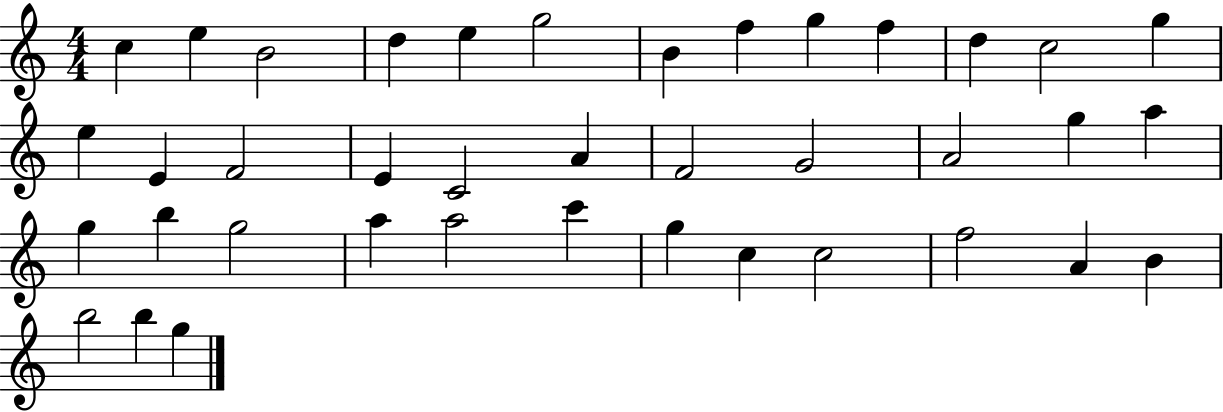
{
  \clef treble
  \numericTimeSignature
  \time 4/4
  \key c \major
  c''4 e''4 b'2 | d''4 e''4 g''2 | b'4 f''4 g''4 f''4 | d''4 c''2 g''4 | \break e''4 e'4 f'2 | e'4 c'2 a'4 | f'2 g'2 | a'2 g''4 a''4 | \break g''4 b''4 g''2 | a''4 a''2 c'''4 | g''4 c''4 c''2 | f''2 a'4 b'4 | \break b''2 b''4 g''4 | \bar "|."
}